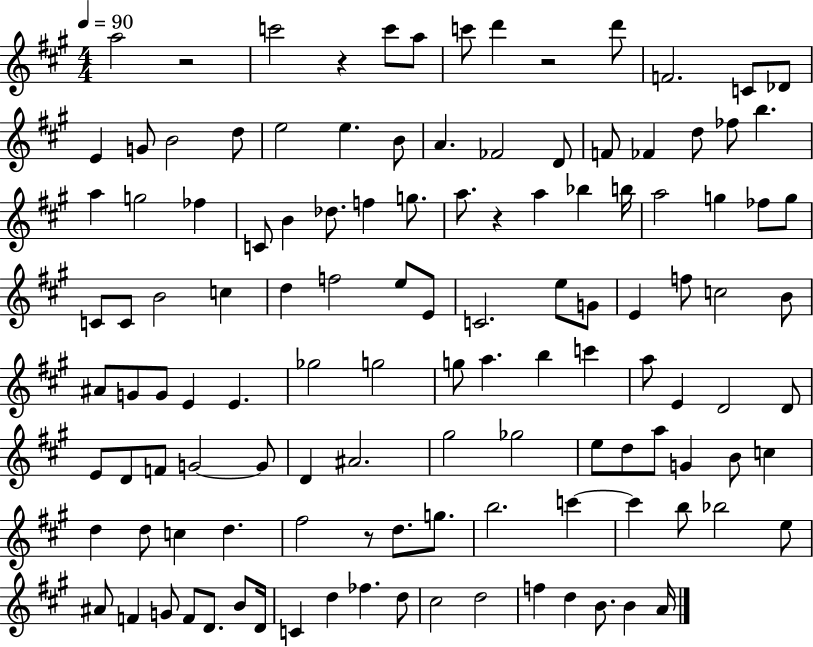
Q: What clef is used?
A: treble